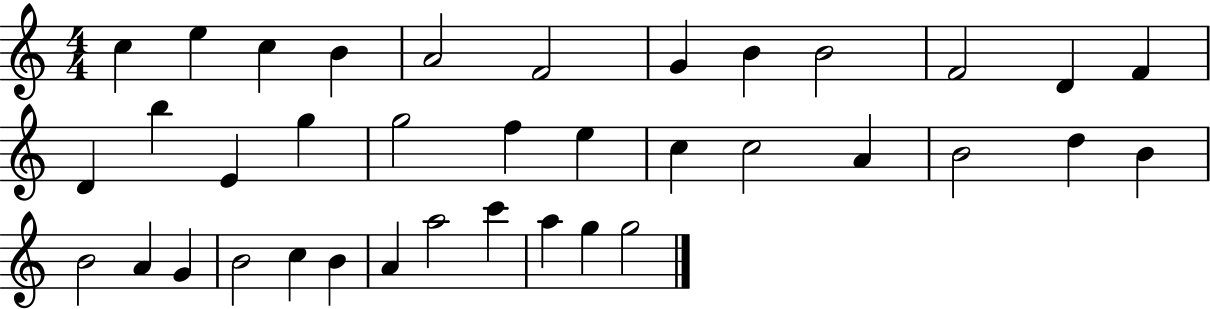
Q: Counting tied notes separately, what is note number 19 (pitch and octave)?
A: E5